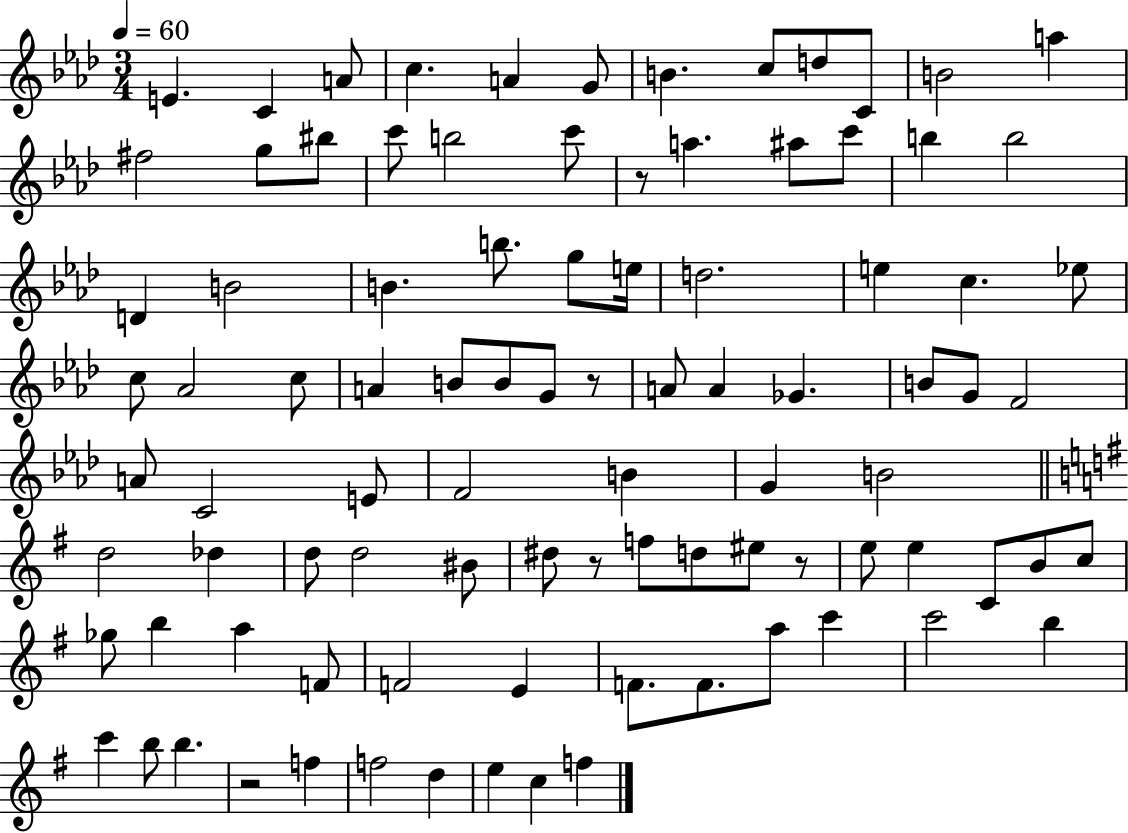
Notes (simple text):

E4/q. C4/q A4/e C5/q. A4/q G4/e B4/q. C5/e D5/e C4/e B4/h A5/q F#5/h G5/e B#5/e C6/e B5/h C6/e R/e A5/q. A#5/e C6/e B5/q B5/h D4/q B4/h B4/q. B5/e. G5/e E5/s D5/h. E5/q C5/q. Eb5/e C5/e Ab4/h C5/e A4/q B4/e B4/e G4/e R/e A4/e A4/q Gb4/q. B4/e G4/e F4/h A4/e C4/h E4/e F4/h B4/q G4/q B4/h D5/h Db5/q D5/e D5/h B#4/e D#5/e R/e F5/e D5/e E#5/e R/e E5/e E5/q C4/e B4/e C5/e Gb5/e B5/q A5/q F4/e F4/h E4/q F4/e. F4/e. A5/e C6/q C6/h B5/q C6/q B5/e B5/q. R/h F5/q F5/h D5/q E5/q C5/q F5/q